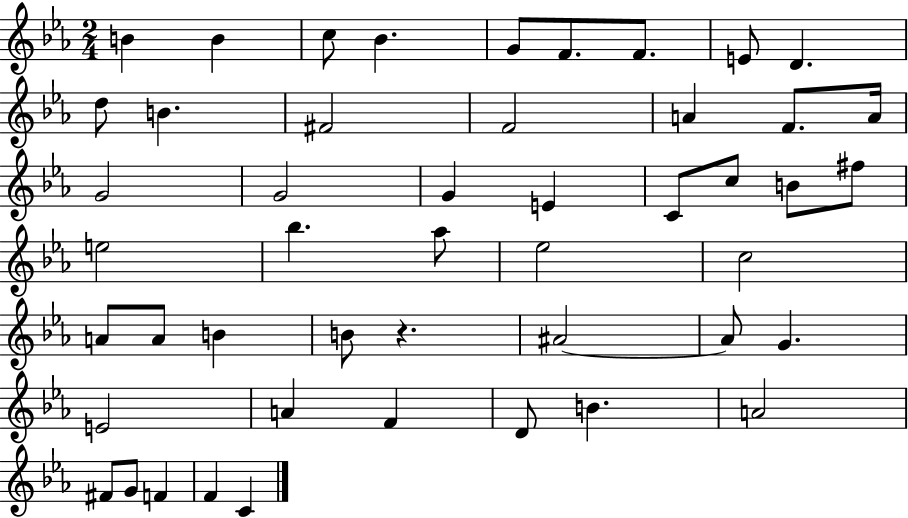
{
  \clef treble
  \numericTimeSignature
  \time 2/4
  \key ees \major
  b'4 b'4 | c''8 bes'4. | g'8 f'8. f'8. | e'8 d'4. | \break d''8 b'4. | fis'2 | f'2 | a'4 f'8. a'16 | \break g'2 | g'2 | g'4 e'4 | c'8 c''8 b'8 fis''8 | \break e''2 | bes''4. aes''8 | ees''2 | c''2 | \break a'8 a'8 b'4 | b'8 r4. | ais'2~ | ais'8 g'4. | \break e'2 | a'4 f'4 | d'8 b'4. | a'2 | \break fis'8 g'8 f'4 | f'4 c'4 | \bar "|."
}